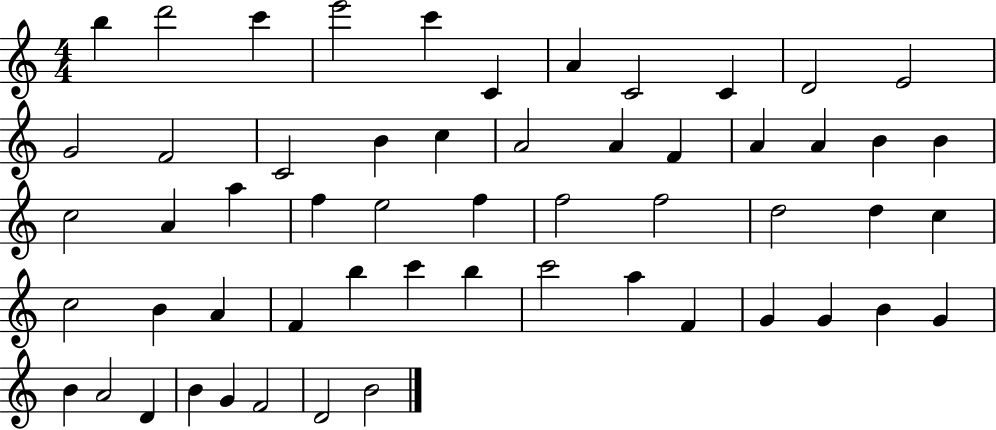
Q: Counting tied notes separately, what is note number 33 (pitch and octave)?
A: D5